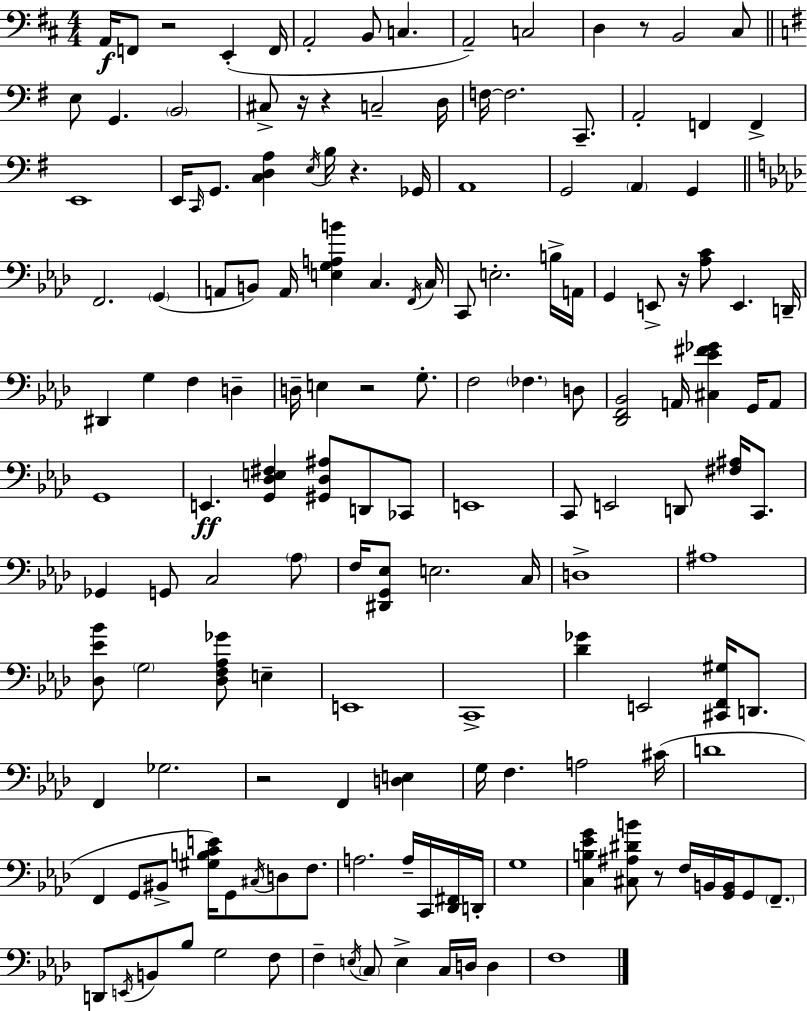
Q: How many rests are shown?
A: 9